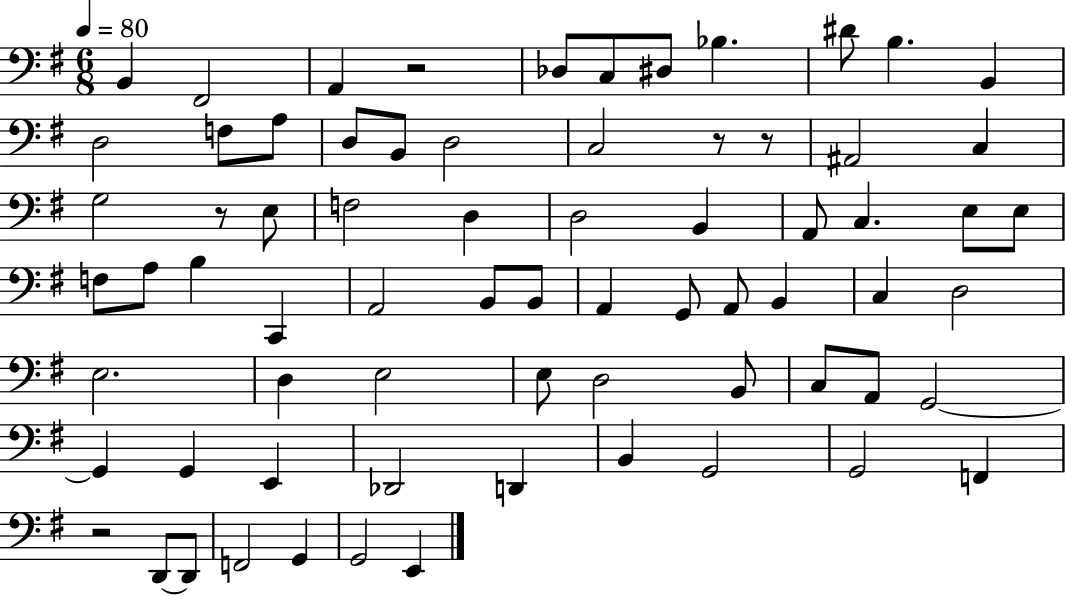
X:1
T:
M:6/8
L:1/8
Q:1/4=80
K:G clef=bass
B,,2 F,,4 | A,,2 z4 | _D, C, ^D, _B,3 | ^D B,3 B,,2 |
D,4 =F, A, | D, B,, D,4 | C,4 z z | ^A,,4 C,2 |
G,4 z E, | =F,4 D,2 | D,4 B,,2 | A,, C,3 E, E, |
=F, A, B,2 C,,2 | A,,4 B,, B,, | A,,2 G,, A,, B,,2 | C,2 D,4 |
E,6 | D,2 E,4 | E, D,4 B,, | C, A,, G,,4- |
G,,2 G,,2 E,,2 | _D,,4 =D,,2 | B,,2 G,,4 | G,,4 =F,,2 |
z4 D,,- D,, | =F,,4 G,,2 | G,,4 E,,2 |]